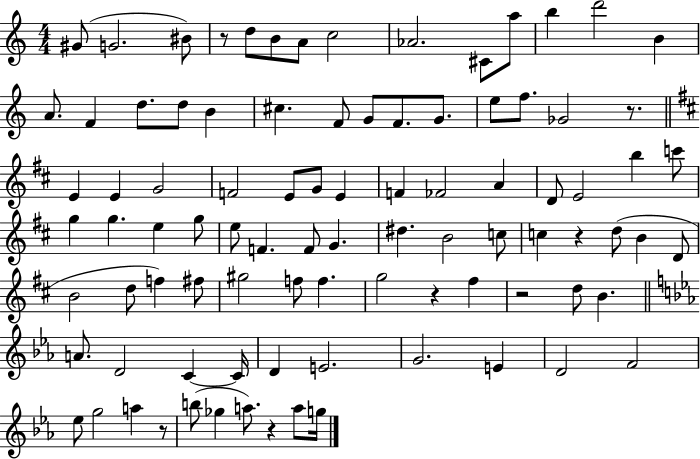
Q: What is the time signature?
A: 4/4